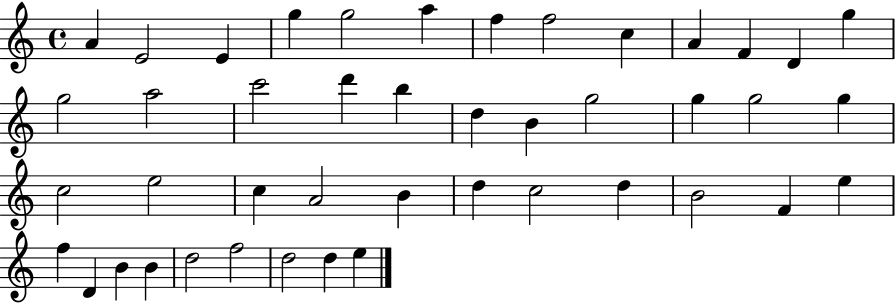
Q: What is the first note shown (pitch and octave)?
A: A4